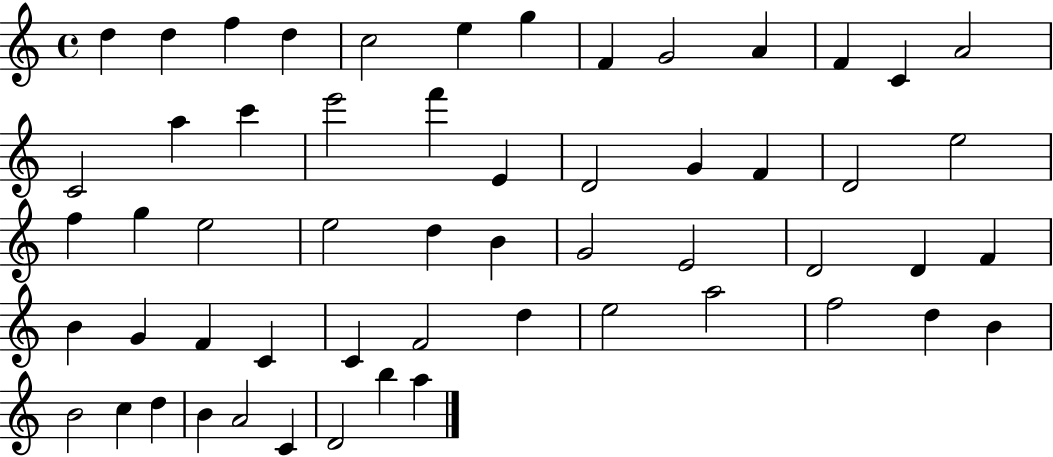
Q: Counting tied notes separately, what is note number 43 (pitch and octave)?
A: E5